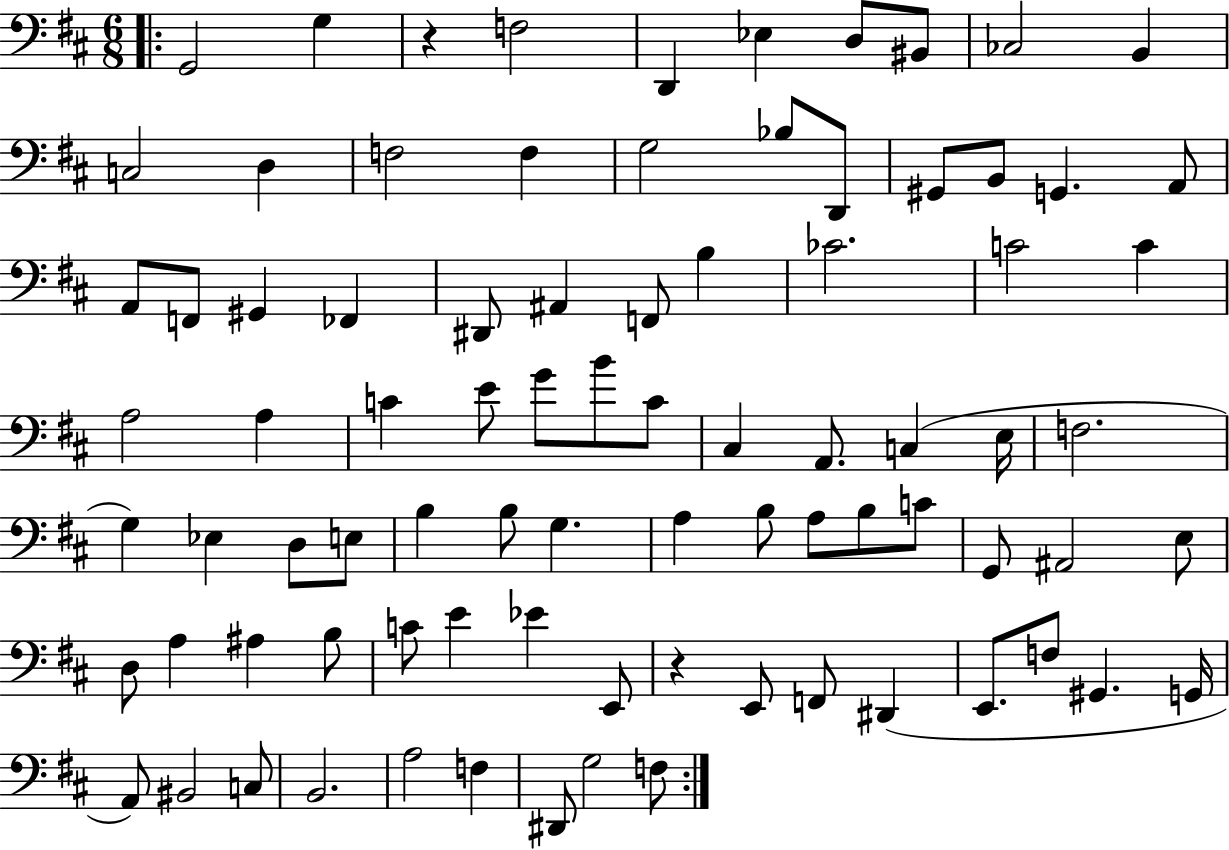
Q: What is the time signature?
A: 6/8